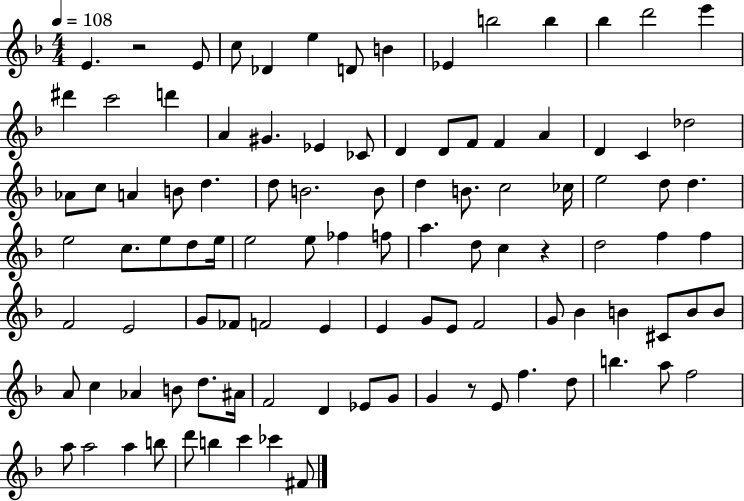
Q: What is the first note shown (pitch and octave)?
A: E4